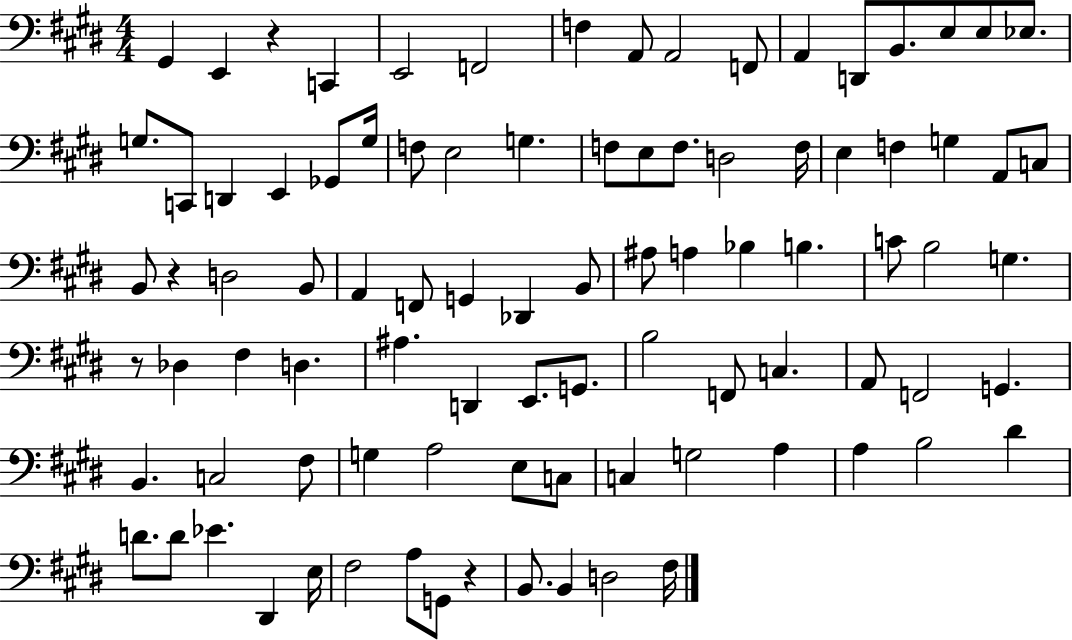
X:1
T:
M:4/4
L:1/8
K:E clef=bass
G,,2 E,,2 z2 =C,,2 | E,,4 =F,,4 | =F,2 A,, A,,4 =F,, | A,,2 =D,, B,,3/2 E, E, _E,3/2 |
=G,3/2 =C,, =D,,2 E,,2 _G,, =G,/2 | =F, E,4 =G,3 | =F, E, =F,3/2 =D,4 =F,/2 | E,2 =F,2 =G,2 A,, =C, |
B,, z2 =D,4 B,, | A,,2 =F,, =G,,2 _D,,2 B,, | ^A, =A,2 _B,2 =B,3 | =C B,4 =G,3 |
z _D,2 F,2 =D,3 | ^A,3 =D,,2 E,,3/2 =G,,3/2 | B,4 =F,, =C,3 | A,, =F,,4 =G,,3 |
B,,3 =C,4 F, | =G,2 A,4 E, =C, | =C,2 =G,4 A,2 | A,2 B,4 D2 |
=D3/2 =D _E3 ^D,,2 =E,/2 | F,4 A, =G,, z2 | B,,3/2 B,,2 =D,4 F,/2 |]